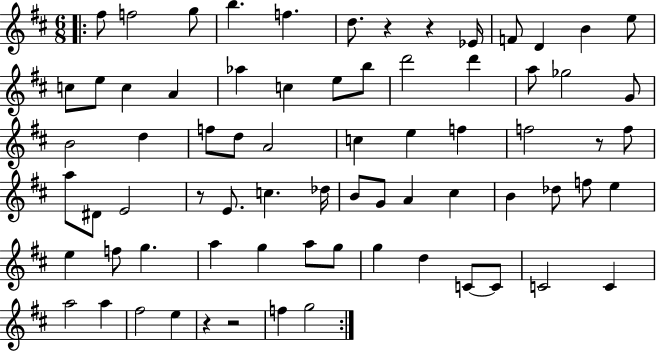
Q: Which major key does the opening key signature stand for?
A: D major